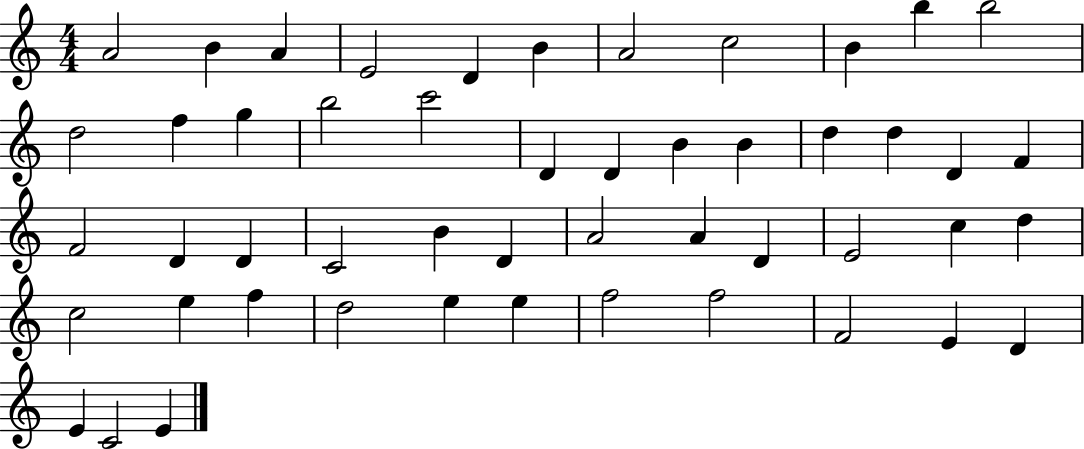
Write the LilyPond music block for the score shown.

{
  \clef treble
  \numericTimeSignature
  \time 4/4
  \key c \major
  a'2 b'4 a'4 | e'2 d'4 b'4 | a'2 c''2 | b'4 b''4 b''2 | \break d''2 f''4 g''4 | b''2 c'''2 | d'4 d'4 b'4 b'4 | d''4 d''4 d'4 f'4 | \break f'2 d'4 d'4 | c'2 b'4 d'4 | a'2 a'4 d'4 | e'2 c''4 d''4 | \break c''2 e''4 f''4 | d''2 e''4 e''4 | f''2 f''2 | f'2 e'4 d'4 | \break e'4 c'2 e'4 | \bar "|."
}